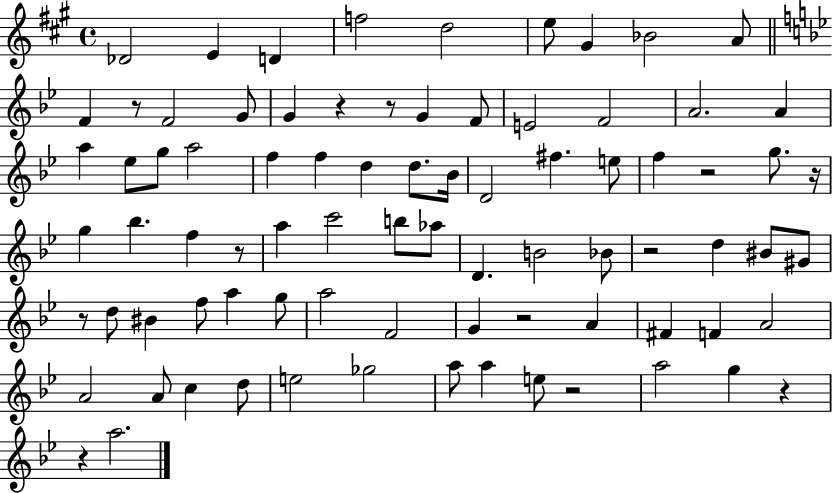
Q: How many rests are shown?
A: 12